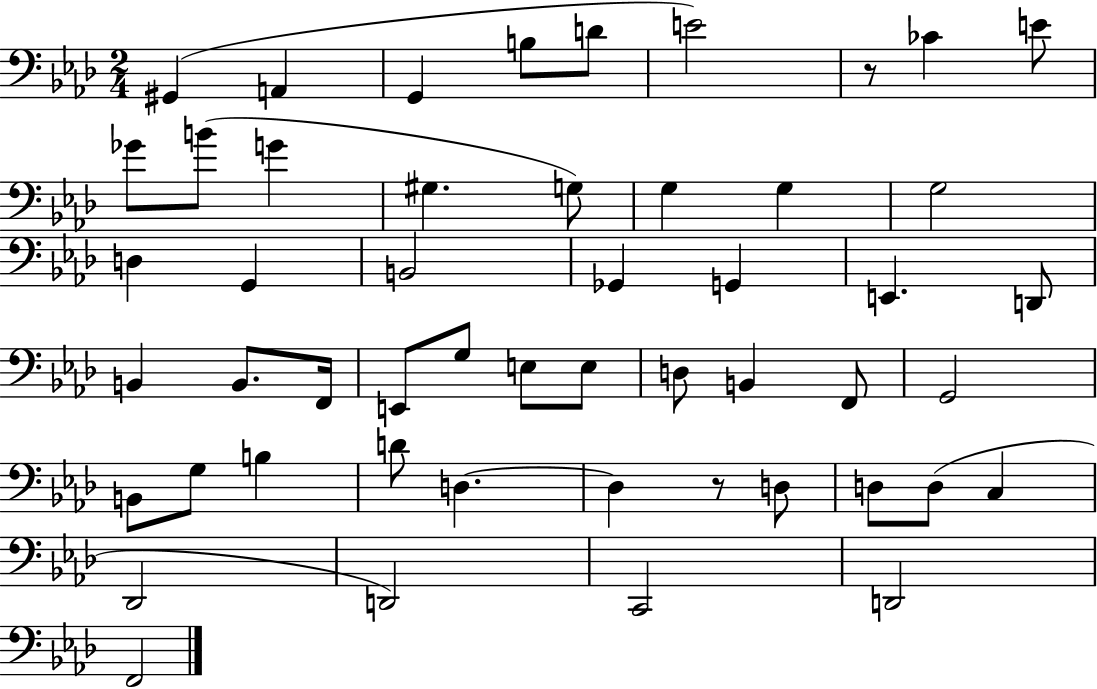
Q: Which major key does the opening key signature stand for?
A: Ab major